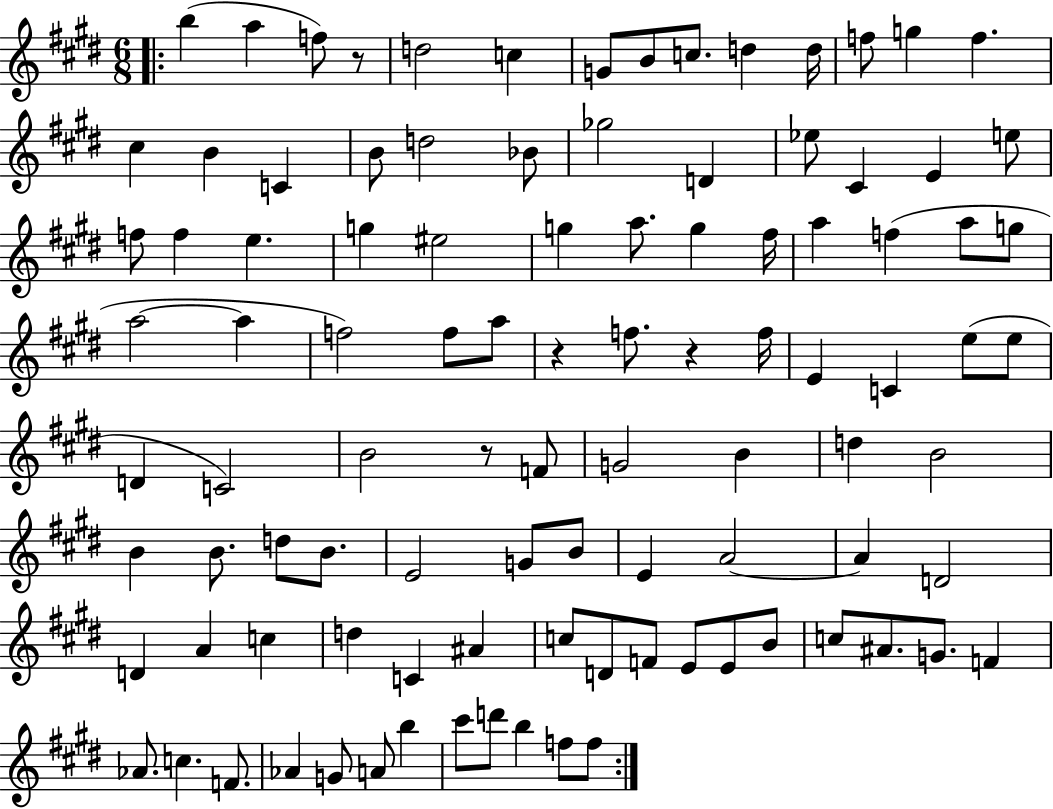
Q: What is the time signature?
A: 6/8